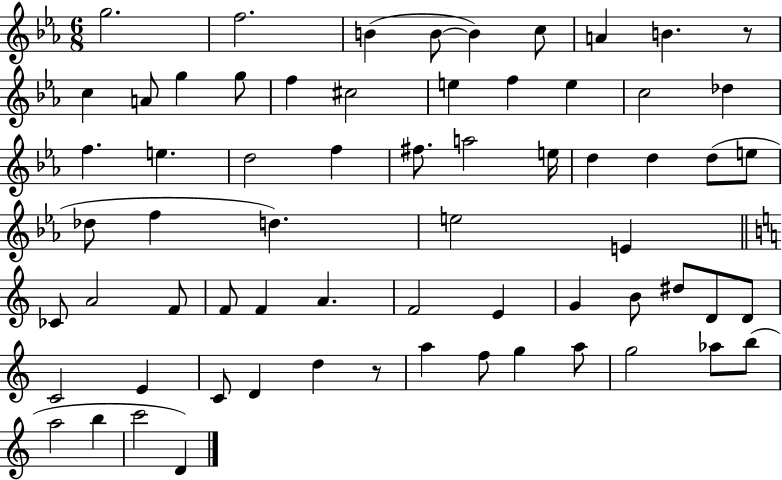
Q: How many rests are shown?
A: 2